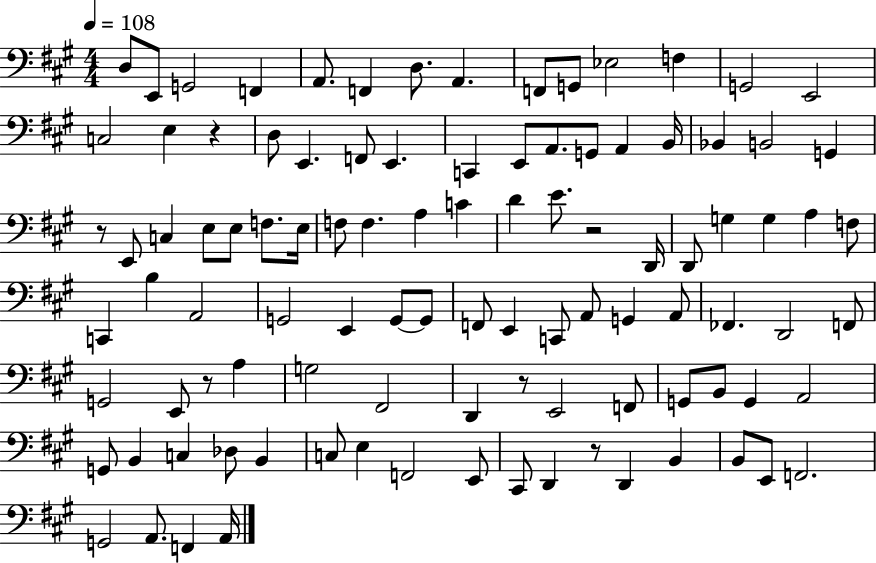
D3/e E2/e G2/h F2/q A2/e. F2/q D3/e. A2/q. F2/e G2/e Eb3/h F3/q G2/h E2/h C3/h E3/q R/q D3/e E2/q. F2/e E2/q. C2/q E2/e A2/e. G2/e A2/q B2/s Bb2/q B2/h G2/q R/e E2/e C3/q E3/e E3/e F3/e. E3/s F3/e F3/q. A3/q C4/q D4/q E4/e. R/h D2/s D2/e G3/q G3/q A3/q F3/e C2/q B3/q A2/h G2/h E2/q G2/e G2/e F2/e E2/q C2/e A2/e G2/q A2/e Fb2/q. D2/h F2/e G2/h E2/e R/e A3/q G3/h F#2/h D2/q R/e E2/h F2/e G2/e B2/e G2/q A2/h G2/e B2/q C3/q Db3/e B2/q C3/e E3/q F2/h E2/e C#2/e D2/q R/e D2/q B2/q B2/e E2/e F2/h. G2/h A2/e. F2/q A2/s